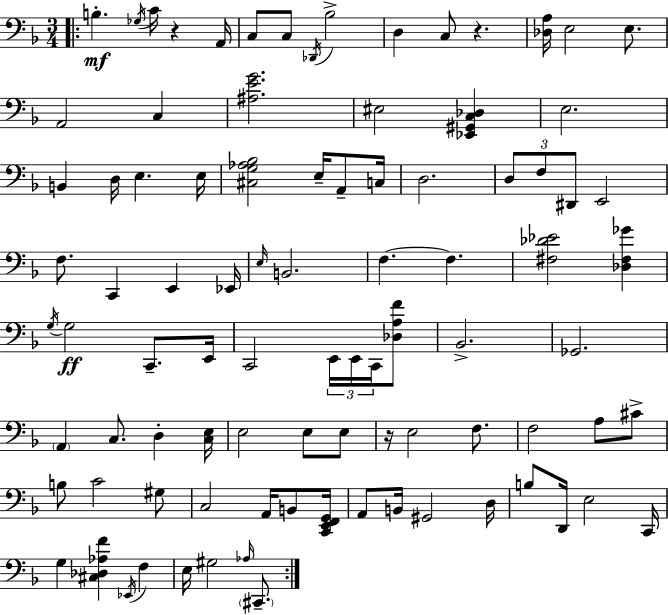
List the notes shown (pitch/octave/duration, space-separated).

B3/q. {Gb3/s} C4/s R/q A2/s C3/e C3/e {Db2/s} Bb3/h D3/q C3/e R/q. [Db3,A3]/s E3/h E3/e. A2/h C3/q [A#3,E4,G4]/h. E#3/h [Eb2,G#2,C3,Db3]/q E3/h. B2/q D3/s E3/q. E3/s [C#3,G3,Ab3,Bb3]/h E3/s A2/e C3/s D3/h. 3(D3/e F3/e D#2/e) E2/h F3/e. C2/q E2/q Eb2/s {E3/s} B2/h. F3/q. F3/q. [F#3,Db4,Eb4]/h [Db3,F#3,Gb4]/q {G3/s} G3/h C2/e. E2/s C2/h 3(E2/s E2/s C2/s) [Db3,A3,F4]/e Bb2/h. Gb2/h. A2/q C3/e. D3/q [C3,E3]/s E3/h E3/e E3/e R/s E3/h F3/e. F3/h A3/e C#4/e B3/e C4/h G#3/e C3/h A2/s B2/e [C2,E2,F2,G2]/s A2/e B2/s G#2/h D3/s B3/e D2/s E3/h C2/s G3/q [C#3,Db3,Ab3,F4]/q {Eb2/s} F3/q E3/s G#3/h {Ab3/s} C#2/e.